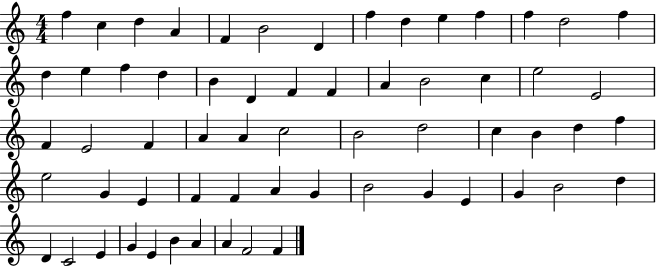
F5/q C5/q D5/q A4/q F4/q B4/h D4/q F5/q D5/q E5/q F5/q F5/q D5/h F5/q D5/q E5/q F5/q D5/q B4/q D4/q F4/q F4/q A4/q B4/h C5/q E5/h E4/h F4/q E4/h F4/q A4/q A4/q C5/h B4/h D5/h C5/q B4/q D5/q F5/q E5/h G4/q E4/q F4/q F4/q A4/q G4/q B4/h G4/q E4/q G4/q B4/h D5/q D4/q C4/h E4/q G4/q E4/q B4/q A4/q A4/q F4/h F4/q